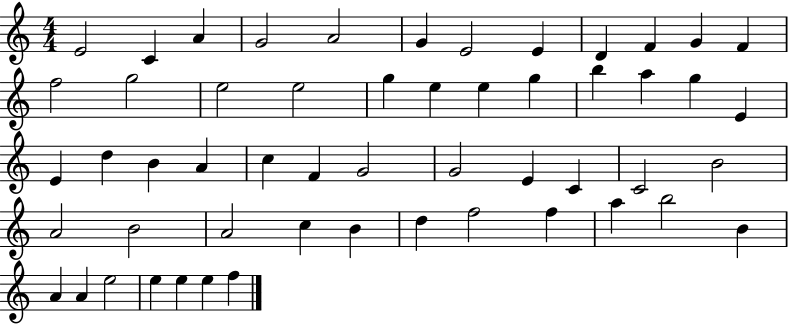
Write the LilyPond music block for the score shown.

{
  \clef treble
  \numericTimeSignature
  \time 4/4
  \key c \major
  e'2 c'4 a'4 | g'2 a'2 | g'4 e'2 e'4 | d'4 f'4 g'4 f'4 | \break f''2 g''2 | e''2 e''2 | g''4 e''4 e''4 g''4 | b''4 a''4 g''4 e'4 | \break e'4 d''4 b'4 a'4 | c''4 f'4 g'2 | g'2 e'4 c'4 | c'2 b'2 | \break a'2 b'2 | a'2 c''4 b'4 | d''4 f''2 f''4 | a''4 b''2 b'4 | \break a'4 a'4 e''2 | e''4 e''4 e''4 f''4 | \bar "|."
}